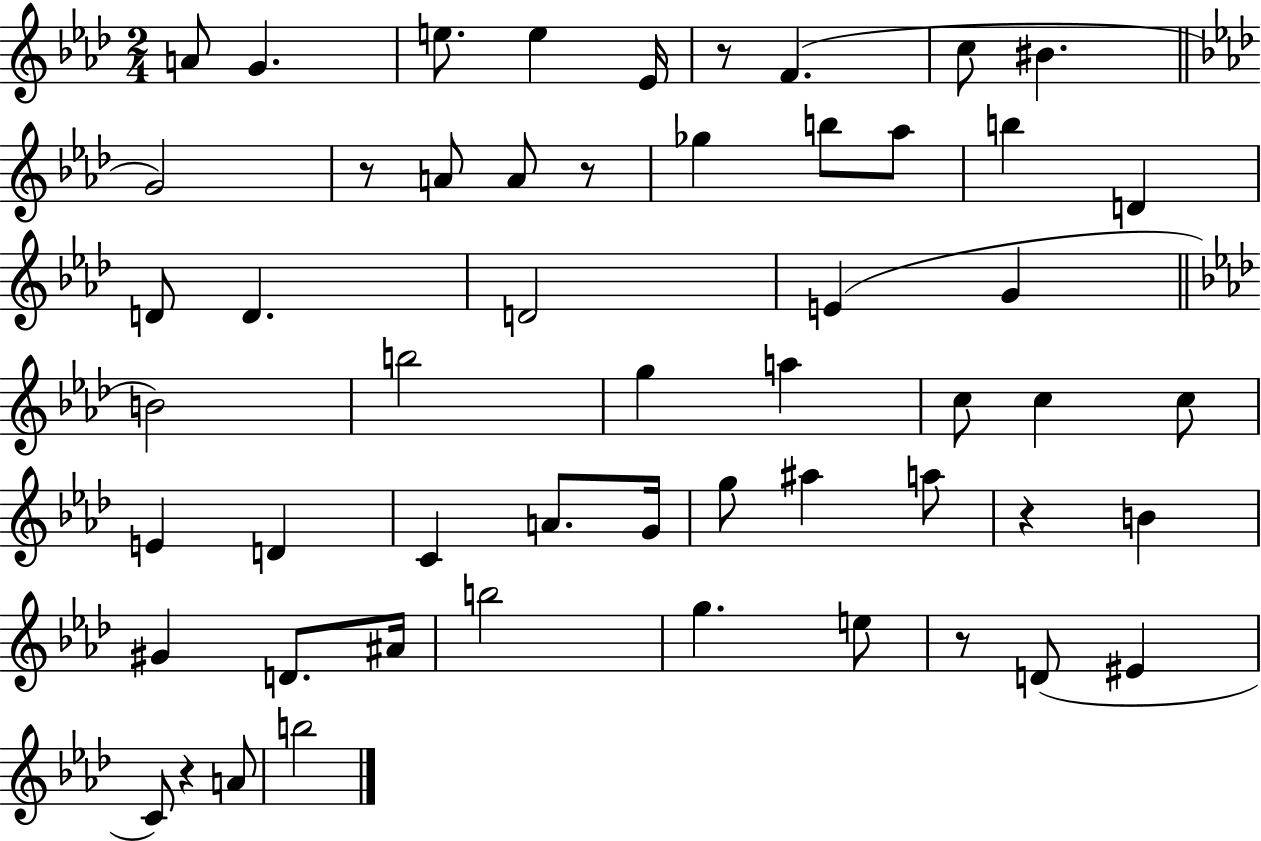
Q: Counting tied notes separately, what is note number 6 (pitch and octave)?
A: F4